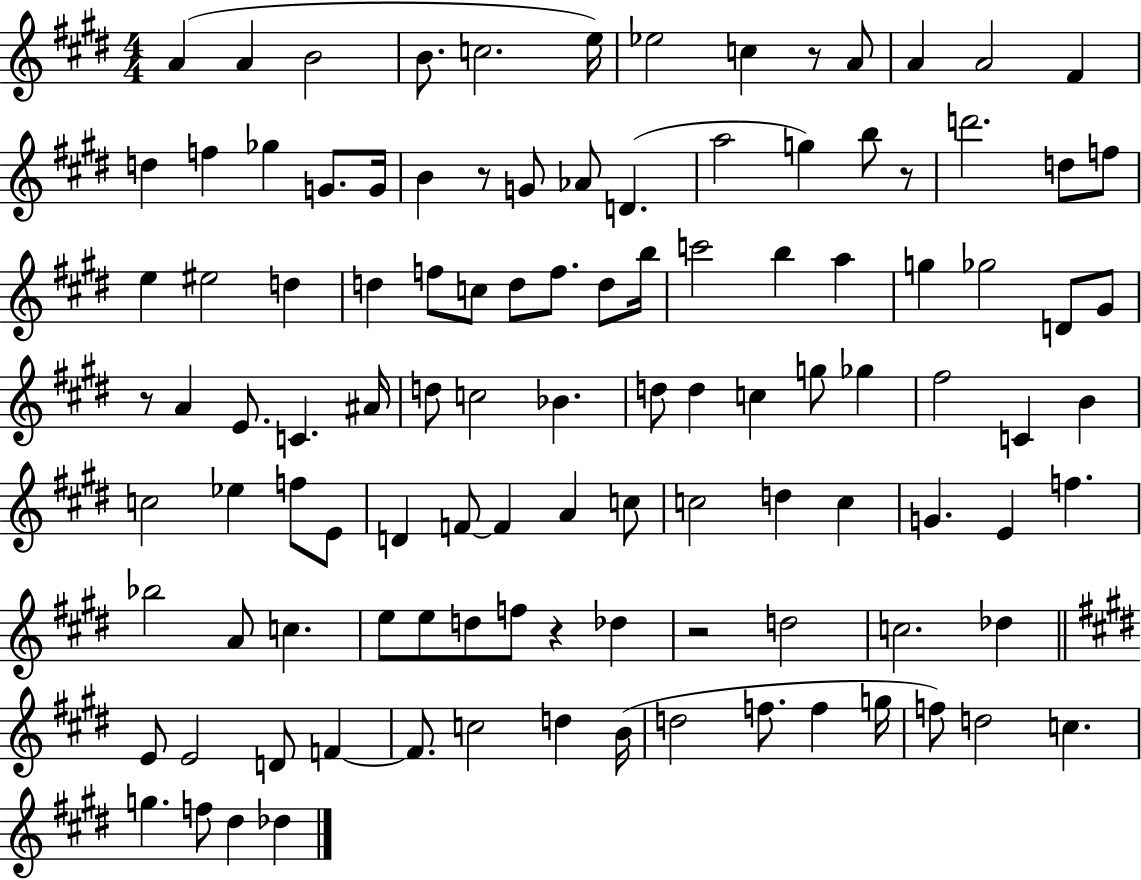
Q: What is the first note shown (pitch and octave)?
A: A4